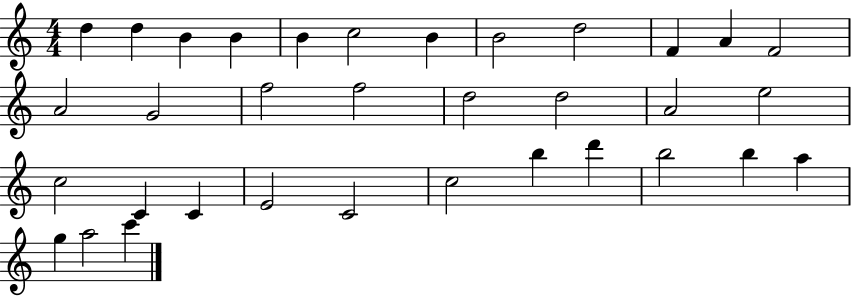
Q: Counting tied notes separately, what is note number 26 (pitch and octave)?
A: C5